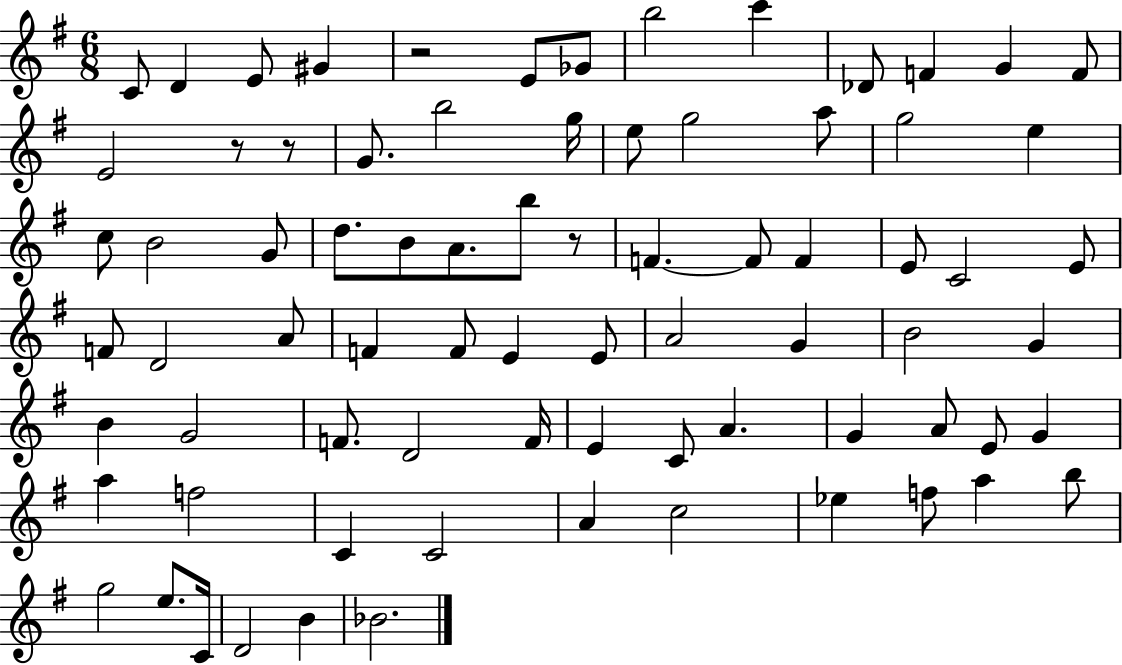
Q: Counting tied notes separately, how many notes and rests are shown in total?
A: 77